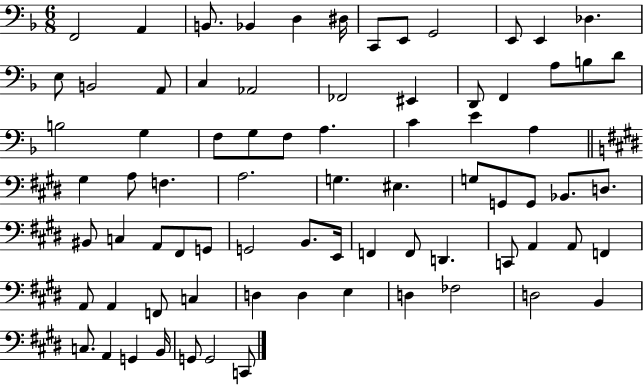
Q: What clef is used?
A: bass